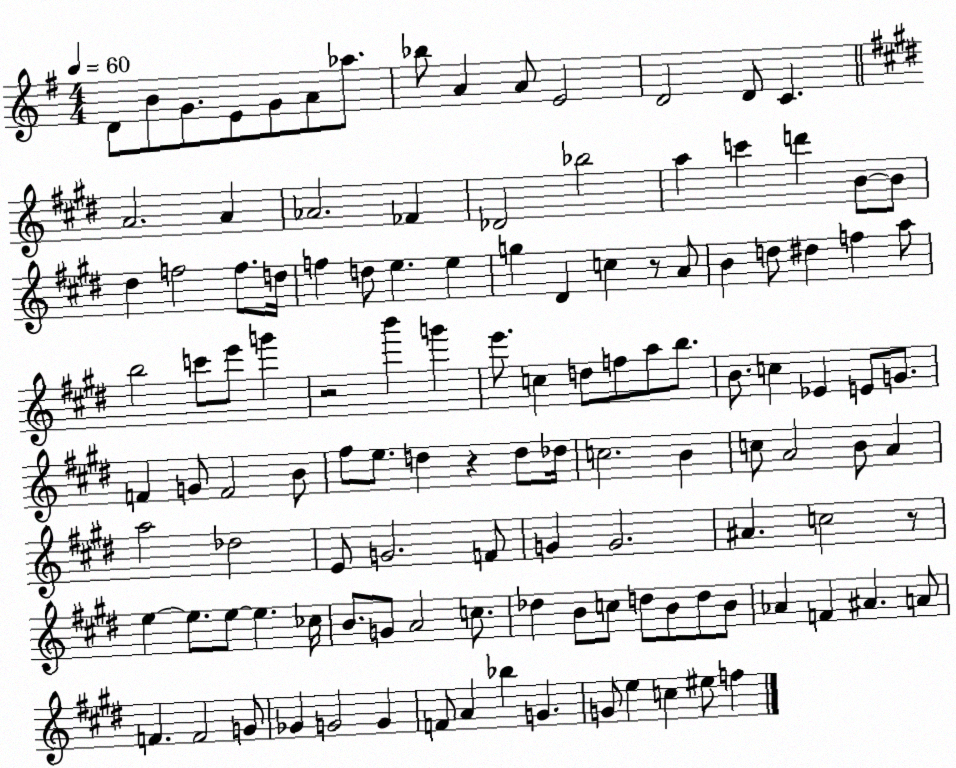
X:1
T:
M:4/4
L:1/8
Q:1/4=60
K:G
D B G3/2 E G A _a3/2 | _b A2 A E4 | D4 D C3 ||
K:E
A6 A2 | _A6 _F2 | _D4 _b4 | a2 =c'2 =d'2 B- B |
d2 =f4 =f3/2 =d/2 | =f2 =d e3 e2 | =g2 D2 =c2 z A | B2 =d ^d2 =f2 a |
b4 =c' e' =g'2 | z4 b'2 =g'2 | e'3/2 =c2 =d =f a b3/2 | B3/2 =c2 _E2 =E =G3/2 |
=F2 =G =F4 B | f e3/2 =d2 z2 =d _d/2 | =c6 B2 | =c A4 B A2 |
a4 _d4 | E =G6 =F | =G2 =G6 | ^A3 =c4 z |
e2- e3/2 e- e3 _c/2 | B3/2 =G A4 =c3/2 | _d2 B =c =d B =d B | _A2 =F2 ^A3 =A |
=F3 =F4 =G | _G2 =G4 =G2 | =F A2 _b2 =G3 | =G e2 =c2 ^e =f2 |]